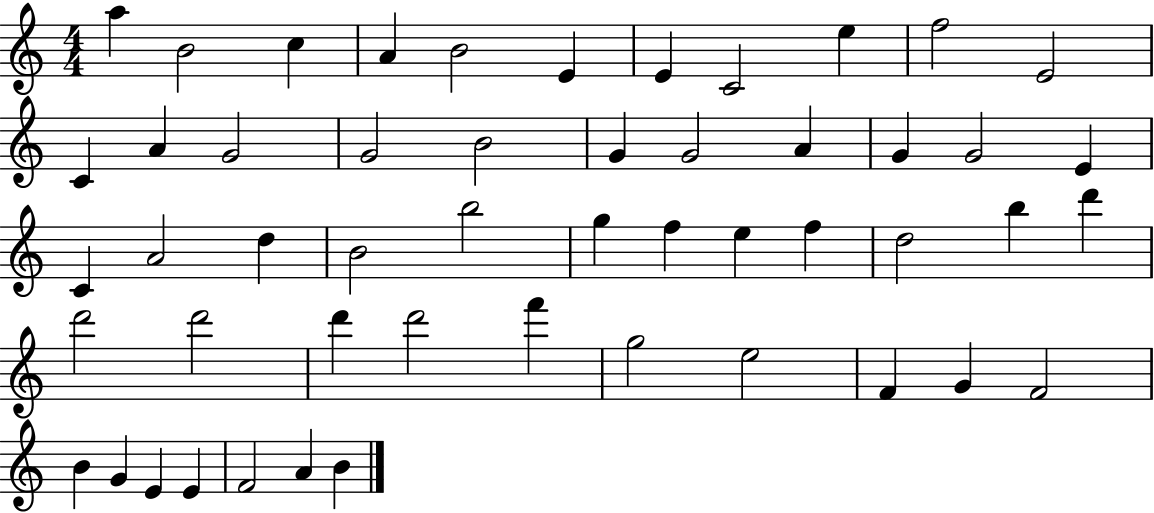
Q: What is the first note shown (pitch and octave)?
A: A5